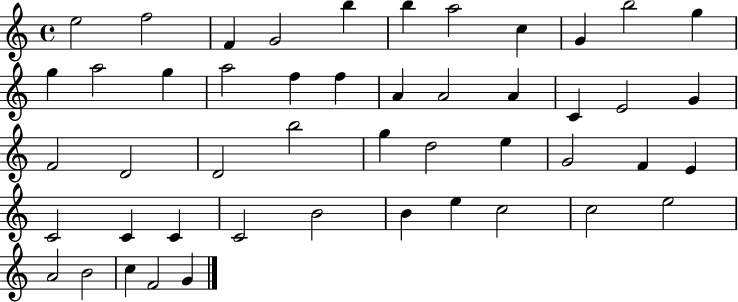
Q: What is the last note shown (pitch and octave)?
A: G4